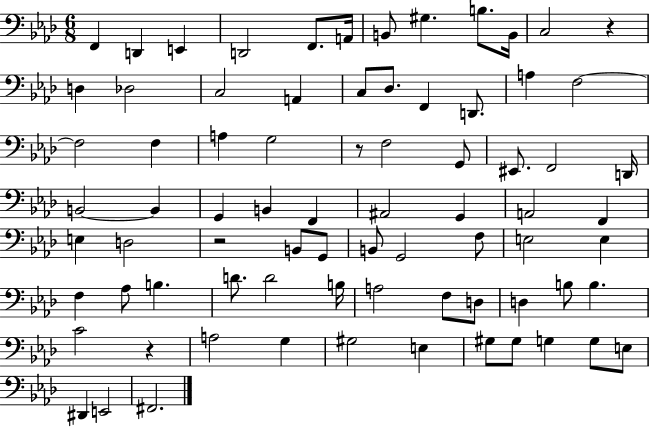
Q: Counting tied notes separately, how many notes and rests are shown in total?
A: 77